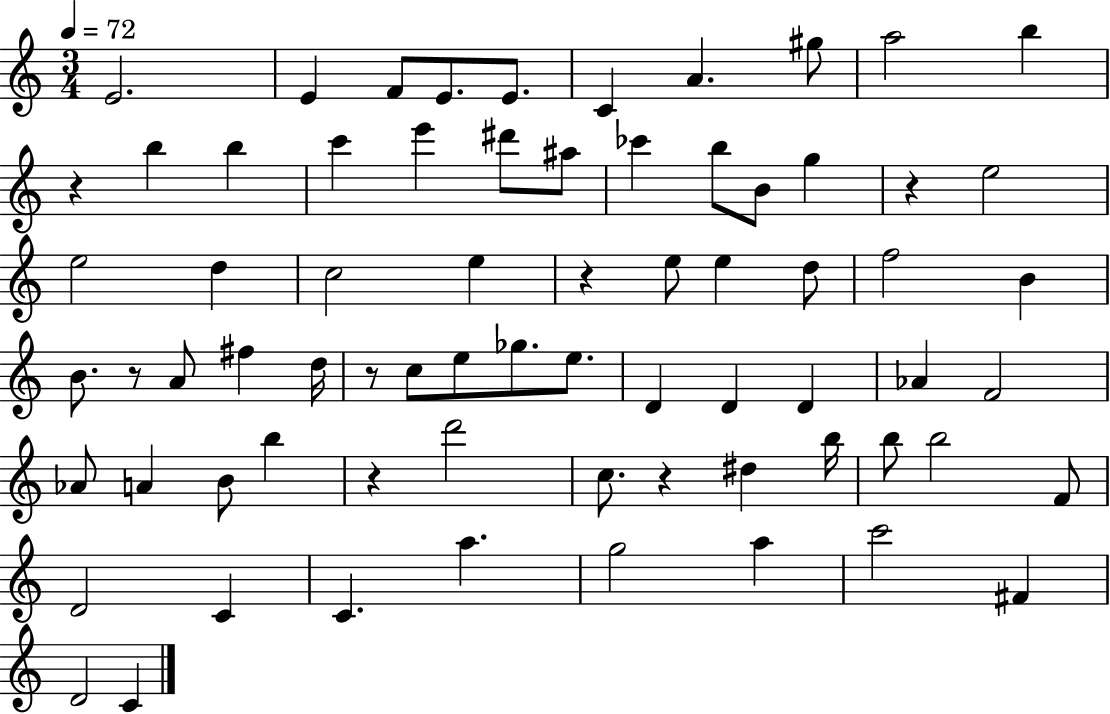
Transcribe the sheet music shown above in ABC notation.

X:1
T:
M:3/4
L:1/8
Q:1/4=72
K:C
E6 | E2 F E3/2 E3/2 | C2 A3 ^g | a4 b2 |
z2 b2 b2 | c'2 e'2 ^d' ^a | _c'2 b B g2 | z2 e4 |
e4 d2 | c4 e2 | z2 e e2 d | f4 B2 |
B3/2 z A ^f2 d/2 | z c e _g3/2 e3/2 | D2 D2 D2 | _A2 F4 |
_A =A2 B b2 | z2 d'4 | c3/2 z2 ^d2 b/2 | b b4 F |
D4 C2 | C3 a3 | g4 a2 | c'4 ^F2 |
D4 C2 |]